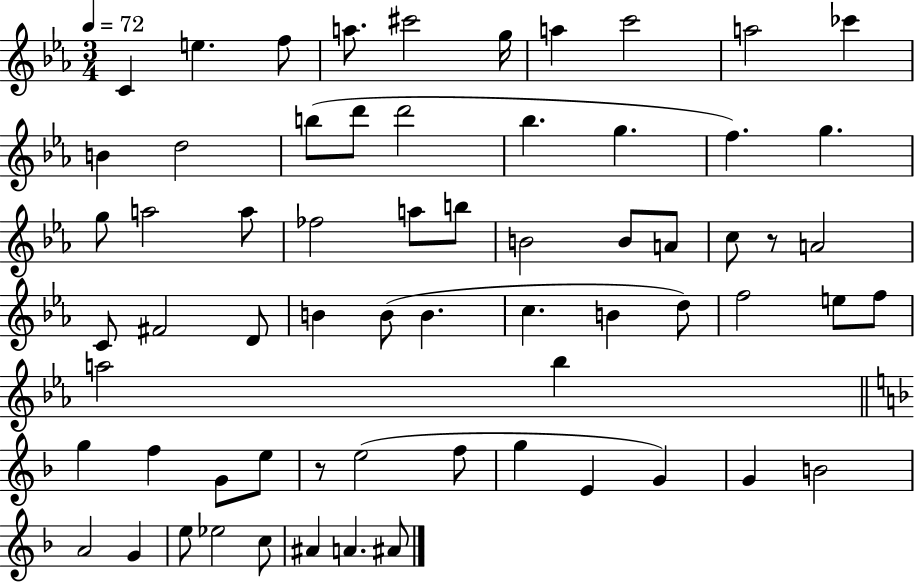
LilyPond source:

{
  \clef treble
  \numericTimeSignature
  \time 3/4
  \key ees \major
  \tempo 4 = 72
  c'4 e''4. f''8 | a''8. cis'''2 g''16 | a''4 c'''2 | a''2 ces'''4 | \break b'4 d''2 | b''8( d'''8 d'''2 | bes''4. g''4. | f''4.) g''4. | \break g''8 a''2 a''8 | fes''2 a''8 b''8 | b'2 b'8 a'8 | c''8 r8 a'2 | \break c'8 fis'2 d'8 | b'4 b'8( b'4. | c''4. b'4 d''8) | f''2 e''8 f''8 | \break a''2 bes''4 | \bar "||" \break \key d \minor g''4 f''4 g'8 e''8 | r8 e''2( f''8 | g''4 e'4 g'4) | g'4 b'2 | \break a'2 g'4 | e''8 ees''2 c''8 | ais'4 a'4. ais'8 | \bar "|."
}